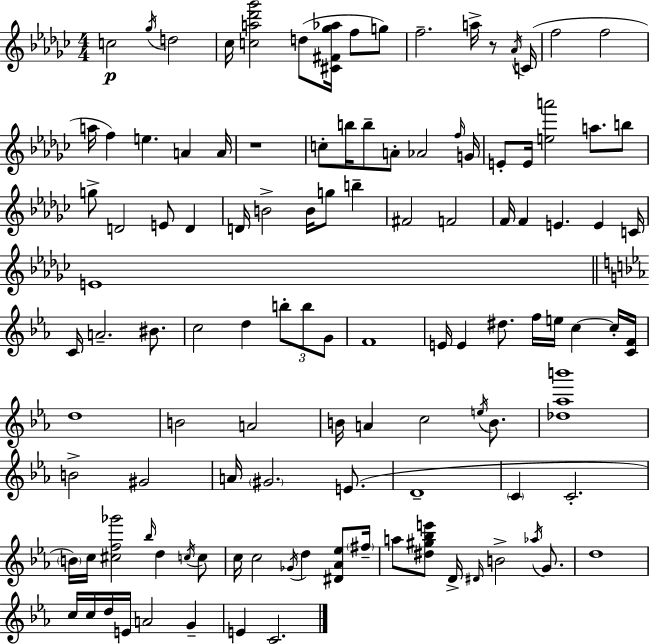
C5/h {Gb5/s} D5/h Cb5/s [C5,A5,Db6,Gb6]/h D5/e [C#4,F#4,Gb5,Ab5]/s F5/e G5/e F5/h. A5/s R/e {Ab4/s} C4/s F5/h F5/h A5/s F5/q E5/q. A4/q A4/s R/w C5/e B5/s B5/e A4/e Ab4/h {F5/s} G4/s E4/e E4/s [E5,A6]/h A5/e. B5/e G5/e D4/h E4/e D4/q D4/s B4/h B4/s G5/e B5/q F#4/h F4/h F4/s F4/q E4/q. E4/q C4/s E4/w C4/s A4/h. B#4/e. C5/h D5/q 3(B5/e B5/e G4/e) F4/w E4/s E4/q D#5/e. F5/s E5/s C5/q C5/s [C4,F4]/s D5/w B4/h A4/h B4/s A4/q C5/h {E5/s} B4/e. [Db5,Ab5,B6]/w B4/h G#4/h A4/s G#4/h. E4/e. D4/w C4/q C4/h. B4/s C5/s [C#5,F5,Gb6]/h {Bb5/s} D5/q {C5/s} C5/e C5/s C5/h {Gb4/s} D5/q [D#4,Ab4,Eb5]/e F#5/s A5/e [D#5,G#5,Bb5,E6]/e D4/s {D#4/s} B4/h {Ab5/s} G4/e. D5/w C5/s C5/s D5/s E4/s A4/h G4/q E4/q C4/h.